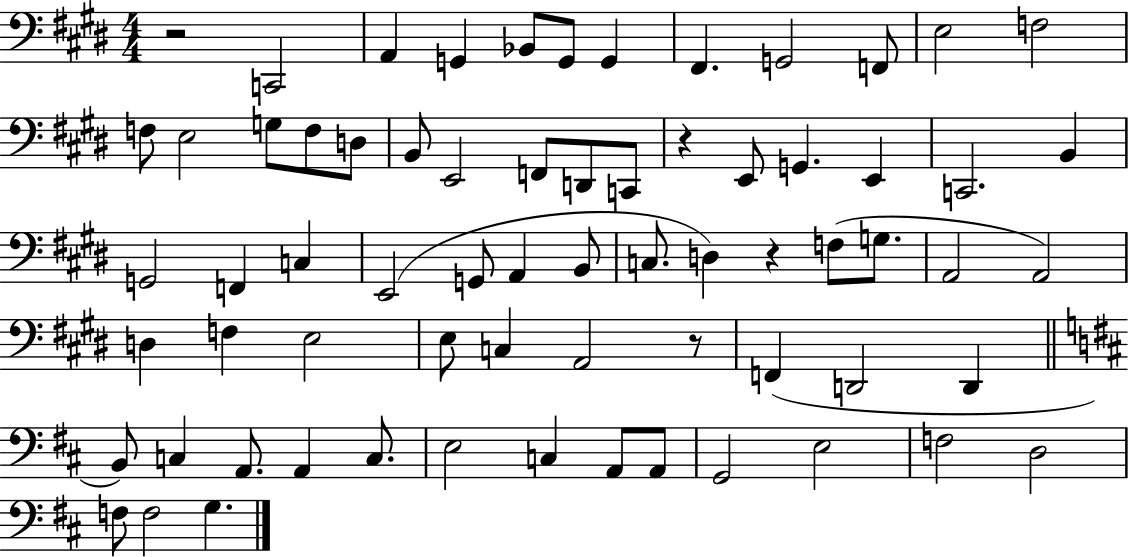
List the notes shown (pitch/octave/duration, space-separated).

R/h C2/h A2/q G2/q Bb2/e G2/e G2/q F#2/q. G2/h F2/e E3/h F3/h F3/e E3/h G3/e F3/e D3/e B2/e E2/h F2/e D2/e C2/e R/q E2/e G2/q. E2/q C2/h. B2/q G2/h F2/q C3/q E2/h G2/e A2/q B2/e C3/e. D3/q R/q F3/e G3/e. A2/h A2/h D3/q F3/q E3/h E3/e C3/q A2/h R/e F2/q D2/h D2/q B2/e C3/q A2/e. A2/q C3/e. E3/h C3/q A2/e A2/e G2/h E3/h F3/h D3/h F3/e F3/h G3/q.